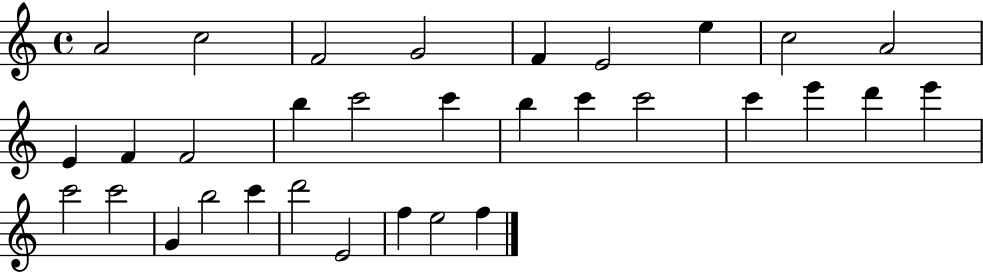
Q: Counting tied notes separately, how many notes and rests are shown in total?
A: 32